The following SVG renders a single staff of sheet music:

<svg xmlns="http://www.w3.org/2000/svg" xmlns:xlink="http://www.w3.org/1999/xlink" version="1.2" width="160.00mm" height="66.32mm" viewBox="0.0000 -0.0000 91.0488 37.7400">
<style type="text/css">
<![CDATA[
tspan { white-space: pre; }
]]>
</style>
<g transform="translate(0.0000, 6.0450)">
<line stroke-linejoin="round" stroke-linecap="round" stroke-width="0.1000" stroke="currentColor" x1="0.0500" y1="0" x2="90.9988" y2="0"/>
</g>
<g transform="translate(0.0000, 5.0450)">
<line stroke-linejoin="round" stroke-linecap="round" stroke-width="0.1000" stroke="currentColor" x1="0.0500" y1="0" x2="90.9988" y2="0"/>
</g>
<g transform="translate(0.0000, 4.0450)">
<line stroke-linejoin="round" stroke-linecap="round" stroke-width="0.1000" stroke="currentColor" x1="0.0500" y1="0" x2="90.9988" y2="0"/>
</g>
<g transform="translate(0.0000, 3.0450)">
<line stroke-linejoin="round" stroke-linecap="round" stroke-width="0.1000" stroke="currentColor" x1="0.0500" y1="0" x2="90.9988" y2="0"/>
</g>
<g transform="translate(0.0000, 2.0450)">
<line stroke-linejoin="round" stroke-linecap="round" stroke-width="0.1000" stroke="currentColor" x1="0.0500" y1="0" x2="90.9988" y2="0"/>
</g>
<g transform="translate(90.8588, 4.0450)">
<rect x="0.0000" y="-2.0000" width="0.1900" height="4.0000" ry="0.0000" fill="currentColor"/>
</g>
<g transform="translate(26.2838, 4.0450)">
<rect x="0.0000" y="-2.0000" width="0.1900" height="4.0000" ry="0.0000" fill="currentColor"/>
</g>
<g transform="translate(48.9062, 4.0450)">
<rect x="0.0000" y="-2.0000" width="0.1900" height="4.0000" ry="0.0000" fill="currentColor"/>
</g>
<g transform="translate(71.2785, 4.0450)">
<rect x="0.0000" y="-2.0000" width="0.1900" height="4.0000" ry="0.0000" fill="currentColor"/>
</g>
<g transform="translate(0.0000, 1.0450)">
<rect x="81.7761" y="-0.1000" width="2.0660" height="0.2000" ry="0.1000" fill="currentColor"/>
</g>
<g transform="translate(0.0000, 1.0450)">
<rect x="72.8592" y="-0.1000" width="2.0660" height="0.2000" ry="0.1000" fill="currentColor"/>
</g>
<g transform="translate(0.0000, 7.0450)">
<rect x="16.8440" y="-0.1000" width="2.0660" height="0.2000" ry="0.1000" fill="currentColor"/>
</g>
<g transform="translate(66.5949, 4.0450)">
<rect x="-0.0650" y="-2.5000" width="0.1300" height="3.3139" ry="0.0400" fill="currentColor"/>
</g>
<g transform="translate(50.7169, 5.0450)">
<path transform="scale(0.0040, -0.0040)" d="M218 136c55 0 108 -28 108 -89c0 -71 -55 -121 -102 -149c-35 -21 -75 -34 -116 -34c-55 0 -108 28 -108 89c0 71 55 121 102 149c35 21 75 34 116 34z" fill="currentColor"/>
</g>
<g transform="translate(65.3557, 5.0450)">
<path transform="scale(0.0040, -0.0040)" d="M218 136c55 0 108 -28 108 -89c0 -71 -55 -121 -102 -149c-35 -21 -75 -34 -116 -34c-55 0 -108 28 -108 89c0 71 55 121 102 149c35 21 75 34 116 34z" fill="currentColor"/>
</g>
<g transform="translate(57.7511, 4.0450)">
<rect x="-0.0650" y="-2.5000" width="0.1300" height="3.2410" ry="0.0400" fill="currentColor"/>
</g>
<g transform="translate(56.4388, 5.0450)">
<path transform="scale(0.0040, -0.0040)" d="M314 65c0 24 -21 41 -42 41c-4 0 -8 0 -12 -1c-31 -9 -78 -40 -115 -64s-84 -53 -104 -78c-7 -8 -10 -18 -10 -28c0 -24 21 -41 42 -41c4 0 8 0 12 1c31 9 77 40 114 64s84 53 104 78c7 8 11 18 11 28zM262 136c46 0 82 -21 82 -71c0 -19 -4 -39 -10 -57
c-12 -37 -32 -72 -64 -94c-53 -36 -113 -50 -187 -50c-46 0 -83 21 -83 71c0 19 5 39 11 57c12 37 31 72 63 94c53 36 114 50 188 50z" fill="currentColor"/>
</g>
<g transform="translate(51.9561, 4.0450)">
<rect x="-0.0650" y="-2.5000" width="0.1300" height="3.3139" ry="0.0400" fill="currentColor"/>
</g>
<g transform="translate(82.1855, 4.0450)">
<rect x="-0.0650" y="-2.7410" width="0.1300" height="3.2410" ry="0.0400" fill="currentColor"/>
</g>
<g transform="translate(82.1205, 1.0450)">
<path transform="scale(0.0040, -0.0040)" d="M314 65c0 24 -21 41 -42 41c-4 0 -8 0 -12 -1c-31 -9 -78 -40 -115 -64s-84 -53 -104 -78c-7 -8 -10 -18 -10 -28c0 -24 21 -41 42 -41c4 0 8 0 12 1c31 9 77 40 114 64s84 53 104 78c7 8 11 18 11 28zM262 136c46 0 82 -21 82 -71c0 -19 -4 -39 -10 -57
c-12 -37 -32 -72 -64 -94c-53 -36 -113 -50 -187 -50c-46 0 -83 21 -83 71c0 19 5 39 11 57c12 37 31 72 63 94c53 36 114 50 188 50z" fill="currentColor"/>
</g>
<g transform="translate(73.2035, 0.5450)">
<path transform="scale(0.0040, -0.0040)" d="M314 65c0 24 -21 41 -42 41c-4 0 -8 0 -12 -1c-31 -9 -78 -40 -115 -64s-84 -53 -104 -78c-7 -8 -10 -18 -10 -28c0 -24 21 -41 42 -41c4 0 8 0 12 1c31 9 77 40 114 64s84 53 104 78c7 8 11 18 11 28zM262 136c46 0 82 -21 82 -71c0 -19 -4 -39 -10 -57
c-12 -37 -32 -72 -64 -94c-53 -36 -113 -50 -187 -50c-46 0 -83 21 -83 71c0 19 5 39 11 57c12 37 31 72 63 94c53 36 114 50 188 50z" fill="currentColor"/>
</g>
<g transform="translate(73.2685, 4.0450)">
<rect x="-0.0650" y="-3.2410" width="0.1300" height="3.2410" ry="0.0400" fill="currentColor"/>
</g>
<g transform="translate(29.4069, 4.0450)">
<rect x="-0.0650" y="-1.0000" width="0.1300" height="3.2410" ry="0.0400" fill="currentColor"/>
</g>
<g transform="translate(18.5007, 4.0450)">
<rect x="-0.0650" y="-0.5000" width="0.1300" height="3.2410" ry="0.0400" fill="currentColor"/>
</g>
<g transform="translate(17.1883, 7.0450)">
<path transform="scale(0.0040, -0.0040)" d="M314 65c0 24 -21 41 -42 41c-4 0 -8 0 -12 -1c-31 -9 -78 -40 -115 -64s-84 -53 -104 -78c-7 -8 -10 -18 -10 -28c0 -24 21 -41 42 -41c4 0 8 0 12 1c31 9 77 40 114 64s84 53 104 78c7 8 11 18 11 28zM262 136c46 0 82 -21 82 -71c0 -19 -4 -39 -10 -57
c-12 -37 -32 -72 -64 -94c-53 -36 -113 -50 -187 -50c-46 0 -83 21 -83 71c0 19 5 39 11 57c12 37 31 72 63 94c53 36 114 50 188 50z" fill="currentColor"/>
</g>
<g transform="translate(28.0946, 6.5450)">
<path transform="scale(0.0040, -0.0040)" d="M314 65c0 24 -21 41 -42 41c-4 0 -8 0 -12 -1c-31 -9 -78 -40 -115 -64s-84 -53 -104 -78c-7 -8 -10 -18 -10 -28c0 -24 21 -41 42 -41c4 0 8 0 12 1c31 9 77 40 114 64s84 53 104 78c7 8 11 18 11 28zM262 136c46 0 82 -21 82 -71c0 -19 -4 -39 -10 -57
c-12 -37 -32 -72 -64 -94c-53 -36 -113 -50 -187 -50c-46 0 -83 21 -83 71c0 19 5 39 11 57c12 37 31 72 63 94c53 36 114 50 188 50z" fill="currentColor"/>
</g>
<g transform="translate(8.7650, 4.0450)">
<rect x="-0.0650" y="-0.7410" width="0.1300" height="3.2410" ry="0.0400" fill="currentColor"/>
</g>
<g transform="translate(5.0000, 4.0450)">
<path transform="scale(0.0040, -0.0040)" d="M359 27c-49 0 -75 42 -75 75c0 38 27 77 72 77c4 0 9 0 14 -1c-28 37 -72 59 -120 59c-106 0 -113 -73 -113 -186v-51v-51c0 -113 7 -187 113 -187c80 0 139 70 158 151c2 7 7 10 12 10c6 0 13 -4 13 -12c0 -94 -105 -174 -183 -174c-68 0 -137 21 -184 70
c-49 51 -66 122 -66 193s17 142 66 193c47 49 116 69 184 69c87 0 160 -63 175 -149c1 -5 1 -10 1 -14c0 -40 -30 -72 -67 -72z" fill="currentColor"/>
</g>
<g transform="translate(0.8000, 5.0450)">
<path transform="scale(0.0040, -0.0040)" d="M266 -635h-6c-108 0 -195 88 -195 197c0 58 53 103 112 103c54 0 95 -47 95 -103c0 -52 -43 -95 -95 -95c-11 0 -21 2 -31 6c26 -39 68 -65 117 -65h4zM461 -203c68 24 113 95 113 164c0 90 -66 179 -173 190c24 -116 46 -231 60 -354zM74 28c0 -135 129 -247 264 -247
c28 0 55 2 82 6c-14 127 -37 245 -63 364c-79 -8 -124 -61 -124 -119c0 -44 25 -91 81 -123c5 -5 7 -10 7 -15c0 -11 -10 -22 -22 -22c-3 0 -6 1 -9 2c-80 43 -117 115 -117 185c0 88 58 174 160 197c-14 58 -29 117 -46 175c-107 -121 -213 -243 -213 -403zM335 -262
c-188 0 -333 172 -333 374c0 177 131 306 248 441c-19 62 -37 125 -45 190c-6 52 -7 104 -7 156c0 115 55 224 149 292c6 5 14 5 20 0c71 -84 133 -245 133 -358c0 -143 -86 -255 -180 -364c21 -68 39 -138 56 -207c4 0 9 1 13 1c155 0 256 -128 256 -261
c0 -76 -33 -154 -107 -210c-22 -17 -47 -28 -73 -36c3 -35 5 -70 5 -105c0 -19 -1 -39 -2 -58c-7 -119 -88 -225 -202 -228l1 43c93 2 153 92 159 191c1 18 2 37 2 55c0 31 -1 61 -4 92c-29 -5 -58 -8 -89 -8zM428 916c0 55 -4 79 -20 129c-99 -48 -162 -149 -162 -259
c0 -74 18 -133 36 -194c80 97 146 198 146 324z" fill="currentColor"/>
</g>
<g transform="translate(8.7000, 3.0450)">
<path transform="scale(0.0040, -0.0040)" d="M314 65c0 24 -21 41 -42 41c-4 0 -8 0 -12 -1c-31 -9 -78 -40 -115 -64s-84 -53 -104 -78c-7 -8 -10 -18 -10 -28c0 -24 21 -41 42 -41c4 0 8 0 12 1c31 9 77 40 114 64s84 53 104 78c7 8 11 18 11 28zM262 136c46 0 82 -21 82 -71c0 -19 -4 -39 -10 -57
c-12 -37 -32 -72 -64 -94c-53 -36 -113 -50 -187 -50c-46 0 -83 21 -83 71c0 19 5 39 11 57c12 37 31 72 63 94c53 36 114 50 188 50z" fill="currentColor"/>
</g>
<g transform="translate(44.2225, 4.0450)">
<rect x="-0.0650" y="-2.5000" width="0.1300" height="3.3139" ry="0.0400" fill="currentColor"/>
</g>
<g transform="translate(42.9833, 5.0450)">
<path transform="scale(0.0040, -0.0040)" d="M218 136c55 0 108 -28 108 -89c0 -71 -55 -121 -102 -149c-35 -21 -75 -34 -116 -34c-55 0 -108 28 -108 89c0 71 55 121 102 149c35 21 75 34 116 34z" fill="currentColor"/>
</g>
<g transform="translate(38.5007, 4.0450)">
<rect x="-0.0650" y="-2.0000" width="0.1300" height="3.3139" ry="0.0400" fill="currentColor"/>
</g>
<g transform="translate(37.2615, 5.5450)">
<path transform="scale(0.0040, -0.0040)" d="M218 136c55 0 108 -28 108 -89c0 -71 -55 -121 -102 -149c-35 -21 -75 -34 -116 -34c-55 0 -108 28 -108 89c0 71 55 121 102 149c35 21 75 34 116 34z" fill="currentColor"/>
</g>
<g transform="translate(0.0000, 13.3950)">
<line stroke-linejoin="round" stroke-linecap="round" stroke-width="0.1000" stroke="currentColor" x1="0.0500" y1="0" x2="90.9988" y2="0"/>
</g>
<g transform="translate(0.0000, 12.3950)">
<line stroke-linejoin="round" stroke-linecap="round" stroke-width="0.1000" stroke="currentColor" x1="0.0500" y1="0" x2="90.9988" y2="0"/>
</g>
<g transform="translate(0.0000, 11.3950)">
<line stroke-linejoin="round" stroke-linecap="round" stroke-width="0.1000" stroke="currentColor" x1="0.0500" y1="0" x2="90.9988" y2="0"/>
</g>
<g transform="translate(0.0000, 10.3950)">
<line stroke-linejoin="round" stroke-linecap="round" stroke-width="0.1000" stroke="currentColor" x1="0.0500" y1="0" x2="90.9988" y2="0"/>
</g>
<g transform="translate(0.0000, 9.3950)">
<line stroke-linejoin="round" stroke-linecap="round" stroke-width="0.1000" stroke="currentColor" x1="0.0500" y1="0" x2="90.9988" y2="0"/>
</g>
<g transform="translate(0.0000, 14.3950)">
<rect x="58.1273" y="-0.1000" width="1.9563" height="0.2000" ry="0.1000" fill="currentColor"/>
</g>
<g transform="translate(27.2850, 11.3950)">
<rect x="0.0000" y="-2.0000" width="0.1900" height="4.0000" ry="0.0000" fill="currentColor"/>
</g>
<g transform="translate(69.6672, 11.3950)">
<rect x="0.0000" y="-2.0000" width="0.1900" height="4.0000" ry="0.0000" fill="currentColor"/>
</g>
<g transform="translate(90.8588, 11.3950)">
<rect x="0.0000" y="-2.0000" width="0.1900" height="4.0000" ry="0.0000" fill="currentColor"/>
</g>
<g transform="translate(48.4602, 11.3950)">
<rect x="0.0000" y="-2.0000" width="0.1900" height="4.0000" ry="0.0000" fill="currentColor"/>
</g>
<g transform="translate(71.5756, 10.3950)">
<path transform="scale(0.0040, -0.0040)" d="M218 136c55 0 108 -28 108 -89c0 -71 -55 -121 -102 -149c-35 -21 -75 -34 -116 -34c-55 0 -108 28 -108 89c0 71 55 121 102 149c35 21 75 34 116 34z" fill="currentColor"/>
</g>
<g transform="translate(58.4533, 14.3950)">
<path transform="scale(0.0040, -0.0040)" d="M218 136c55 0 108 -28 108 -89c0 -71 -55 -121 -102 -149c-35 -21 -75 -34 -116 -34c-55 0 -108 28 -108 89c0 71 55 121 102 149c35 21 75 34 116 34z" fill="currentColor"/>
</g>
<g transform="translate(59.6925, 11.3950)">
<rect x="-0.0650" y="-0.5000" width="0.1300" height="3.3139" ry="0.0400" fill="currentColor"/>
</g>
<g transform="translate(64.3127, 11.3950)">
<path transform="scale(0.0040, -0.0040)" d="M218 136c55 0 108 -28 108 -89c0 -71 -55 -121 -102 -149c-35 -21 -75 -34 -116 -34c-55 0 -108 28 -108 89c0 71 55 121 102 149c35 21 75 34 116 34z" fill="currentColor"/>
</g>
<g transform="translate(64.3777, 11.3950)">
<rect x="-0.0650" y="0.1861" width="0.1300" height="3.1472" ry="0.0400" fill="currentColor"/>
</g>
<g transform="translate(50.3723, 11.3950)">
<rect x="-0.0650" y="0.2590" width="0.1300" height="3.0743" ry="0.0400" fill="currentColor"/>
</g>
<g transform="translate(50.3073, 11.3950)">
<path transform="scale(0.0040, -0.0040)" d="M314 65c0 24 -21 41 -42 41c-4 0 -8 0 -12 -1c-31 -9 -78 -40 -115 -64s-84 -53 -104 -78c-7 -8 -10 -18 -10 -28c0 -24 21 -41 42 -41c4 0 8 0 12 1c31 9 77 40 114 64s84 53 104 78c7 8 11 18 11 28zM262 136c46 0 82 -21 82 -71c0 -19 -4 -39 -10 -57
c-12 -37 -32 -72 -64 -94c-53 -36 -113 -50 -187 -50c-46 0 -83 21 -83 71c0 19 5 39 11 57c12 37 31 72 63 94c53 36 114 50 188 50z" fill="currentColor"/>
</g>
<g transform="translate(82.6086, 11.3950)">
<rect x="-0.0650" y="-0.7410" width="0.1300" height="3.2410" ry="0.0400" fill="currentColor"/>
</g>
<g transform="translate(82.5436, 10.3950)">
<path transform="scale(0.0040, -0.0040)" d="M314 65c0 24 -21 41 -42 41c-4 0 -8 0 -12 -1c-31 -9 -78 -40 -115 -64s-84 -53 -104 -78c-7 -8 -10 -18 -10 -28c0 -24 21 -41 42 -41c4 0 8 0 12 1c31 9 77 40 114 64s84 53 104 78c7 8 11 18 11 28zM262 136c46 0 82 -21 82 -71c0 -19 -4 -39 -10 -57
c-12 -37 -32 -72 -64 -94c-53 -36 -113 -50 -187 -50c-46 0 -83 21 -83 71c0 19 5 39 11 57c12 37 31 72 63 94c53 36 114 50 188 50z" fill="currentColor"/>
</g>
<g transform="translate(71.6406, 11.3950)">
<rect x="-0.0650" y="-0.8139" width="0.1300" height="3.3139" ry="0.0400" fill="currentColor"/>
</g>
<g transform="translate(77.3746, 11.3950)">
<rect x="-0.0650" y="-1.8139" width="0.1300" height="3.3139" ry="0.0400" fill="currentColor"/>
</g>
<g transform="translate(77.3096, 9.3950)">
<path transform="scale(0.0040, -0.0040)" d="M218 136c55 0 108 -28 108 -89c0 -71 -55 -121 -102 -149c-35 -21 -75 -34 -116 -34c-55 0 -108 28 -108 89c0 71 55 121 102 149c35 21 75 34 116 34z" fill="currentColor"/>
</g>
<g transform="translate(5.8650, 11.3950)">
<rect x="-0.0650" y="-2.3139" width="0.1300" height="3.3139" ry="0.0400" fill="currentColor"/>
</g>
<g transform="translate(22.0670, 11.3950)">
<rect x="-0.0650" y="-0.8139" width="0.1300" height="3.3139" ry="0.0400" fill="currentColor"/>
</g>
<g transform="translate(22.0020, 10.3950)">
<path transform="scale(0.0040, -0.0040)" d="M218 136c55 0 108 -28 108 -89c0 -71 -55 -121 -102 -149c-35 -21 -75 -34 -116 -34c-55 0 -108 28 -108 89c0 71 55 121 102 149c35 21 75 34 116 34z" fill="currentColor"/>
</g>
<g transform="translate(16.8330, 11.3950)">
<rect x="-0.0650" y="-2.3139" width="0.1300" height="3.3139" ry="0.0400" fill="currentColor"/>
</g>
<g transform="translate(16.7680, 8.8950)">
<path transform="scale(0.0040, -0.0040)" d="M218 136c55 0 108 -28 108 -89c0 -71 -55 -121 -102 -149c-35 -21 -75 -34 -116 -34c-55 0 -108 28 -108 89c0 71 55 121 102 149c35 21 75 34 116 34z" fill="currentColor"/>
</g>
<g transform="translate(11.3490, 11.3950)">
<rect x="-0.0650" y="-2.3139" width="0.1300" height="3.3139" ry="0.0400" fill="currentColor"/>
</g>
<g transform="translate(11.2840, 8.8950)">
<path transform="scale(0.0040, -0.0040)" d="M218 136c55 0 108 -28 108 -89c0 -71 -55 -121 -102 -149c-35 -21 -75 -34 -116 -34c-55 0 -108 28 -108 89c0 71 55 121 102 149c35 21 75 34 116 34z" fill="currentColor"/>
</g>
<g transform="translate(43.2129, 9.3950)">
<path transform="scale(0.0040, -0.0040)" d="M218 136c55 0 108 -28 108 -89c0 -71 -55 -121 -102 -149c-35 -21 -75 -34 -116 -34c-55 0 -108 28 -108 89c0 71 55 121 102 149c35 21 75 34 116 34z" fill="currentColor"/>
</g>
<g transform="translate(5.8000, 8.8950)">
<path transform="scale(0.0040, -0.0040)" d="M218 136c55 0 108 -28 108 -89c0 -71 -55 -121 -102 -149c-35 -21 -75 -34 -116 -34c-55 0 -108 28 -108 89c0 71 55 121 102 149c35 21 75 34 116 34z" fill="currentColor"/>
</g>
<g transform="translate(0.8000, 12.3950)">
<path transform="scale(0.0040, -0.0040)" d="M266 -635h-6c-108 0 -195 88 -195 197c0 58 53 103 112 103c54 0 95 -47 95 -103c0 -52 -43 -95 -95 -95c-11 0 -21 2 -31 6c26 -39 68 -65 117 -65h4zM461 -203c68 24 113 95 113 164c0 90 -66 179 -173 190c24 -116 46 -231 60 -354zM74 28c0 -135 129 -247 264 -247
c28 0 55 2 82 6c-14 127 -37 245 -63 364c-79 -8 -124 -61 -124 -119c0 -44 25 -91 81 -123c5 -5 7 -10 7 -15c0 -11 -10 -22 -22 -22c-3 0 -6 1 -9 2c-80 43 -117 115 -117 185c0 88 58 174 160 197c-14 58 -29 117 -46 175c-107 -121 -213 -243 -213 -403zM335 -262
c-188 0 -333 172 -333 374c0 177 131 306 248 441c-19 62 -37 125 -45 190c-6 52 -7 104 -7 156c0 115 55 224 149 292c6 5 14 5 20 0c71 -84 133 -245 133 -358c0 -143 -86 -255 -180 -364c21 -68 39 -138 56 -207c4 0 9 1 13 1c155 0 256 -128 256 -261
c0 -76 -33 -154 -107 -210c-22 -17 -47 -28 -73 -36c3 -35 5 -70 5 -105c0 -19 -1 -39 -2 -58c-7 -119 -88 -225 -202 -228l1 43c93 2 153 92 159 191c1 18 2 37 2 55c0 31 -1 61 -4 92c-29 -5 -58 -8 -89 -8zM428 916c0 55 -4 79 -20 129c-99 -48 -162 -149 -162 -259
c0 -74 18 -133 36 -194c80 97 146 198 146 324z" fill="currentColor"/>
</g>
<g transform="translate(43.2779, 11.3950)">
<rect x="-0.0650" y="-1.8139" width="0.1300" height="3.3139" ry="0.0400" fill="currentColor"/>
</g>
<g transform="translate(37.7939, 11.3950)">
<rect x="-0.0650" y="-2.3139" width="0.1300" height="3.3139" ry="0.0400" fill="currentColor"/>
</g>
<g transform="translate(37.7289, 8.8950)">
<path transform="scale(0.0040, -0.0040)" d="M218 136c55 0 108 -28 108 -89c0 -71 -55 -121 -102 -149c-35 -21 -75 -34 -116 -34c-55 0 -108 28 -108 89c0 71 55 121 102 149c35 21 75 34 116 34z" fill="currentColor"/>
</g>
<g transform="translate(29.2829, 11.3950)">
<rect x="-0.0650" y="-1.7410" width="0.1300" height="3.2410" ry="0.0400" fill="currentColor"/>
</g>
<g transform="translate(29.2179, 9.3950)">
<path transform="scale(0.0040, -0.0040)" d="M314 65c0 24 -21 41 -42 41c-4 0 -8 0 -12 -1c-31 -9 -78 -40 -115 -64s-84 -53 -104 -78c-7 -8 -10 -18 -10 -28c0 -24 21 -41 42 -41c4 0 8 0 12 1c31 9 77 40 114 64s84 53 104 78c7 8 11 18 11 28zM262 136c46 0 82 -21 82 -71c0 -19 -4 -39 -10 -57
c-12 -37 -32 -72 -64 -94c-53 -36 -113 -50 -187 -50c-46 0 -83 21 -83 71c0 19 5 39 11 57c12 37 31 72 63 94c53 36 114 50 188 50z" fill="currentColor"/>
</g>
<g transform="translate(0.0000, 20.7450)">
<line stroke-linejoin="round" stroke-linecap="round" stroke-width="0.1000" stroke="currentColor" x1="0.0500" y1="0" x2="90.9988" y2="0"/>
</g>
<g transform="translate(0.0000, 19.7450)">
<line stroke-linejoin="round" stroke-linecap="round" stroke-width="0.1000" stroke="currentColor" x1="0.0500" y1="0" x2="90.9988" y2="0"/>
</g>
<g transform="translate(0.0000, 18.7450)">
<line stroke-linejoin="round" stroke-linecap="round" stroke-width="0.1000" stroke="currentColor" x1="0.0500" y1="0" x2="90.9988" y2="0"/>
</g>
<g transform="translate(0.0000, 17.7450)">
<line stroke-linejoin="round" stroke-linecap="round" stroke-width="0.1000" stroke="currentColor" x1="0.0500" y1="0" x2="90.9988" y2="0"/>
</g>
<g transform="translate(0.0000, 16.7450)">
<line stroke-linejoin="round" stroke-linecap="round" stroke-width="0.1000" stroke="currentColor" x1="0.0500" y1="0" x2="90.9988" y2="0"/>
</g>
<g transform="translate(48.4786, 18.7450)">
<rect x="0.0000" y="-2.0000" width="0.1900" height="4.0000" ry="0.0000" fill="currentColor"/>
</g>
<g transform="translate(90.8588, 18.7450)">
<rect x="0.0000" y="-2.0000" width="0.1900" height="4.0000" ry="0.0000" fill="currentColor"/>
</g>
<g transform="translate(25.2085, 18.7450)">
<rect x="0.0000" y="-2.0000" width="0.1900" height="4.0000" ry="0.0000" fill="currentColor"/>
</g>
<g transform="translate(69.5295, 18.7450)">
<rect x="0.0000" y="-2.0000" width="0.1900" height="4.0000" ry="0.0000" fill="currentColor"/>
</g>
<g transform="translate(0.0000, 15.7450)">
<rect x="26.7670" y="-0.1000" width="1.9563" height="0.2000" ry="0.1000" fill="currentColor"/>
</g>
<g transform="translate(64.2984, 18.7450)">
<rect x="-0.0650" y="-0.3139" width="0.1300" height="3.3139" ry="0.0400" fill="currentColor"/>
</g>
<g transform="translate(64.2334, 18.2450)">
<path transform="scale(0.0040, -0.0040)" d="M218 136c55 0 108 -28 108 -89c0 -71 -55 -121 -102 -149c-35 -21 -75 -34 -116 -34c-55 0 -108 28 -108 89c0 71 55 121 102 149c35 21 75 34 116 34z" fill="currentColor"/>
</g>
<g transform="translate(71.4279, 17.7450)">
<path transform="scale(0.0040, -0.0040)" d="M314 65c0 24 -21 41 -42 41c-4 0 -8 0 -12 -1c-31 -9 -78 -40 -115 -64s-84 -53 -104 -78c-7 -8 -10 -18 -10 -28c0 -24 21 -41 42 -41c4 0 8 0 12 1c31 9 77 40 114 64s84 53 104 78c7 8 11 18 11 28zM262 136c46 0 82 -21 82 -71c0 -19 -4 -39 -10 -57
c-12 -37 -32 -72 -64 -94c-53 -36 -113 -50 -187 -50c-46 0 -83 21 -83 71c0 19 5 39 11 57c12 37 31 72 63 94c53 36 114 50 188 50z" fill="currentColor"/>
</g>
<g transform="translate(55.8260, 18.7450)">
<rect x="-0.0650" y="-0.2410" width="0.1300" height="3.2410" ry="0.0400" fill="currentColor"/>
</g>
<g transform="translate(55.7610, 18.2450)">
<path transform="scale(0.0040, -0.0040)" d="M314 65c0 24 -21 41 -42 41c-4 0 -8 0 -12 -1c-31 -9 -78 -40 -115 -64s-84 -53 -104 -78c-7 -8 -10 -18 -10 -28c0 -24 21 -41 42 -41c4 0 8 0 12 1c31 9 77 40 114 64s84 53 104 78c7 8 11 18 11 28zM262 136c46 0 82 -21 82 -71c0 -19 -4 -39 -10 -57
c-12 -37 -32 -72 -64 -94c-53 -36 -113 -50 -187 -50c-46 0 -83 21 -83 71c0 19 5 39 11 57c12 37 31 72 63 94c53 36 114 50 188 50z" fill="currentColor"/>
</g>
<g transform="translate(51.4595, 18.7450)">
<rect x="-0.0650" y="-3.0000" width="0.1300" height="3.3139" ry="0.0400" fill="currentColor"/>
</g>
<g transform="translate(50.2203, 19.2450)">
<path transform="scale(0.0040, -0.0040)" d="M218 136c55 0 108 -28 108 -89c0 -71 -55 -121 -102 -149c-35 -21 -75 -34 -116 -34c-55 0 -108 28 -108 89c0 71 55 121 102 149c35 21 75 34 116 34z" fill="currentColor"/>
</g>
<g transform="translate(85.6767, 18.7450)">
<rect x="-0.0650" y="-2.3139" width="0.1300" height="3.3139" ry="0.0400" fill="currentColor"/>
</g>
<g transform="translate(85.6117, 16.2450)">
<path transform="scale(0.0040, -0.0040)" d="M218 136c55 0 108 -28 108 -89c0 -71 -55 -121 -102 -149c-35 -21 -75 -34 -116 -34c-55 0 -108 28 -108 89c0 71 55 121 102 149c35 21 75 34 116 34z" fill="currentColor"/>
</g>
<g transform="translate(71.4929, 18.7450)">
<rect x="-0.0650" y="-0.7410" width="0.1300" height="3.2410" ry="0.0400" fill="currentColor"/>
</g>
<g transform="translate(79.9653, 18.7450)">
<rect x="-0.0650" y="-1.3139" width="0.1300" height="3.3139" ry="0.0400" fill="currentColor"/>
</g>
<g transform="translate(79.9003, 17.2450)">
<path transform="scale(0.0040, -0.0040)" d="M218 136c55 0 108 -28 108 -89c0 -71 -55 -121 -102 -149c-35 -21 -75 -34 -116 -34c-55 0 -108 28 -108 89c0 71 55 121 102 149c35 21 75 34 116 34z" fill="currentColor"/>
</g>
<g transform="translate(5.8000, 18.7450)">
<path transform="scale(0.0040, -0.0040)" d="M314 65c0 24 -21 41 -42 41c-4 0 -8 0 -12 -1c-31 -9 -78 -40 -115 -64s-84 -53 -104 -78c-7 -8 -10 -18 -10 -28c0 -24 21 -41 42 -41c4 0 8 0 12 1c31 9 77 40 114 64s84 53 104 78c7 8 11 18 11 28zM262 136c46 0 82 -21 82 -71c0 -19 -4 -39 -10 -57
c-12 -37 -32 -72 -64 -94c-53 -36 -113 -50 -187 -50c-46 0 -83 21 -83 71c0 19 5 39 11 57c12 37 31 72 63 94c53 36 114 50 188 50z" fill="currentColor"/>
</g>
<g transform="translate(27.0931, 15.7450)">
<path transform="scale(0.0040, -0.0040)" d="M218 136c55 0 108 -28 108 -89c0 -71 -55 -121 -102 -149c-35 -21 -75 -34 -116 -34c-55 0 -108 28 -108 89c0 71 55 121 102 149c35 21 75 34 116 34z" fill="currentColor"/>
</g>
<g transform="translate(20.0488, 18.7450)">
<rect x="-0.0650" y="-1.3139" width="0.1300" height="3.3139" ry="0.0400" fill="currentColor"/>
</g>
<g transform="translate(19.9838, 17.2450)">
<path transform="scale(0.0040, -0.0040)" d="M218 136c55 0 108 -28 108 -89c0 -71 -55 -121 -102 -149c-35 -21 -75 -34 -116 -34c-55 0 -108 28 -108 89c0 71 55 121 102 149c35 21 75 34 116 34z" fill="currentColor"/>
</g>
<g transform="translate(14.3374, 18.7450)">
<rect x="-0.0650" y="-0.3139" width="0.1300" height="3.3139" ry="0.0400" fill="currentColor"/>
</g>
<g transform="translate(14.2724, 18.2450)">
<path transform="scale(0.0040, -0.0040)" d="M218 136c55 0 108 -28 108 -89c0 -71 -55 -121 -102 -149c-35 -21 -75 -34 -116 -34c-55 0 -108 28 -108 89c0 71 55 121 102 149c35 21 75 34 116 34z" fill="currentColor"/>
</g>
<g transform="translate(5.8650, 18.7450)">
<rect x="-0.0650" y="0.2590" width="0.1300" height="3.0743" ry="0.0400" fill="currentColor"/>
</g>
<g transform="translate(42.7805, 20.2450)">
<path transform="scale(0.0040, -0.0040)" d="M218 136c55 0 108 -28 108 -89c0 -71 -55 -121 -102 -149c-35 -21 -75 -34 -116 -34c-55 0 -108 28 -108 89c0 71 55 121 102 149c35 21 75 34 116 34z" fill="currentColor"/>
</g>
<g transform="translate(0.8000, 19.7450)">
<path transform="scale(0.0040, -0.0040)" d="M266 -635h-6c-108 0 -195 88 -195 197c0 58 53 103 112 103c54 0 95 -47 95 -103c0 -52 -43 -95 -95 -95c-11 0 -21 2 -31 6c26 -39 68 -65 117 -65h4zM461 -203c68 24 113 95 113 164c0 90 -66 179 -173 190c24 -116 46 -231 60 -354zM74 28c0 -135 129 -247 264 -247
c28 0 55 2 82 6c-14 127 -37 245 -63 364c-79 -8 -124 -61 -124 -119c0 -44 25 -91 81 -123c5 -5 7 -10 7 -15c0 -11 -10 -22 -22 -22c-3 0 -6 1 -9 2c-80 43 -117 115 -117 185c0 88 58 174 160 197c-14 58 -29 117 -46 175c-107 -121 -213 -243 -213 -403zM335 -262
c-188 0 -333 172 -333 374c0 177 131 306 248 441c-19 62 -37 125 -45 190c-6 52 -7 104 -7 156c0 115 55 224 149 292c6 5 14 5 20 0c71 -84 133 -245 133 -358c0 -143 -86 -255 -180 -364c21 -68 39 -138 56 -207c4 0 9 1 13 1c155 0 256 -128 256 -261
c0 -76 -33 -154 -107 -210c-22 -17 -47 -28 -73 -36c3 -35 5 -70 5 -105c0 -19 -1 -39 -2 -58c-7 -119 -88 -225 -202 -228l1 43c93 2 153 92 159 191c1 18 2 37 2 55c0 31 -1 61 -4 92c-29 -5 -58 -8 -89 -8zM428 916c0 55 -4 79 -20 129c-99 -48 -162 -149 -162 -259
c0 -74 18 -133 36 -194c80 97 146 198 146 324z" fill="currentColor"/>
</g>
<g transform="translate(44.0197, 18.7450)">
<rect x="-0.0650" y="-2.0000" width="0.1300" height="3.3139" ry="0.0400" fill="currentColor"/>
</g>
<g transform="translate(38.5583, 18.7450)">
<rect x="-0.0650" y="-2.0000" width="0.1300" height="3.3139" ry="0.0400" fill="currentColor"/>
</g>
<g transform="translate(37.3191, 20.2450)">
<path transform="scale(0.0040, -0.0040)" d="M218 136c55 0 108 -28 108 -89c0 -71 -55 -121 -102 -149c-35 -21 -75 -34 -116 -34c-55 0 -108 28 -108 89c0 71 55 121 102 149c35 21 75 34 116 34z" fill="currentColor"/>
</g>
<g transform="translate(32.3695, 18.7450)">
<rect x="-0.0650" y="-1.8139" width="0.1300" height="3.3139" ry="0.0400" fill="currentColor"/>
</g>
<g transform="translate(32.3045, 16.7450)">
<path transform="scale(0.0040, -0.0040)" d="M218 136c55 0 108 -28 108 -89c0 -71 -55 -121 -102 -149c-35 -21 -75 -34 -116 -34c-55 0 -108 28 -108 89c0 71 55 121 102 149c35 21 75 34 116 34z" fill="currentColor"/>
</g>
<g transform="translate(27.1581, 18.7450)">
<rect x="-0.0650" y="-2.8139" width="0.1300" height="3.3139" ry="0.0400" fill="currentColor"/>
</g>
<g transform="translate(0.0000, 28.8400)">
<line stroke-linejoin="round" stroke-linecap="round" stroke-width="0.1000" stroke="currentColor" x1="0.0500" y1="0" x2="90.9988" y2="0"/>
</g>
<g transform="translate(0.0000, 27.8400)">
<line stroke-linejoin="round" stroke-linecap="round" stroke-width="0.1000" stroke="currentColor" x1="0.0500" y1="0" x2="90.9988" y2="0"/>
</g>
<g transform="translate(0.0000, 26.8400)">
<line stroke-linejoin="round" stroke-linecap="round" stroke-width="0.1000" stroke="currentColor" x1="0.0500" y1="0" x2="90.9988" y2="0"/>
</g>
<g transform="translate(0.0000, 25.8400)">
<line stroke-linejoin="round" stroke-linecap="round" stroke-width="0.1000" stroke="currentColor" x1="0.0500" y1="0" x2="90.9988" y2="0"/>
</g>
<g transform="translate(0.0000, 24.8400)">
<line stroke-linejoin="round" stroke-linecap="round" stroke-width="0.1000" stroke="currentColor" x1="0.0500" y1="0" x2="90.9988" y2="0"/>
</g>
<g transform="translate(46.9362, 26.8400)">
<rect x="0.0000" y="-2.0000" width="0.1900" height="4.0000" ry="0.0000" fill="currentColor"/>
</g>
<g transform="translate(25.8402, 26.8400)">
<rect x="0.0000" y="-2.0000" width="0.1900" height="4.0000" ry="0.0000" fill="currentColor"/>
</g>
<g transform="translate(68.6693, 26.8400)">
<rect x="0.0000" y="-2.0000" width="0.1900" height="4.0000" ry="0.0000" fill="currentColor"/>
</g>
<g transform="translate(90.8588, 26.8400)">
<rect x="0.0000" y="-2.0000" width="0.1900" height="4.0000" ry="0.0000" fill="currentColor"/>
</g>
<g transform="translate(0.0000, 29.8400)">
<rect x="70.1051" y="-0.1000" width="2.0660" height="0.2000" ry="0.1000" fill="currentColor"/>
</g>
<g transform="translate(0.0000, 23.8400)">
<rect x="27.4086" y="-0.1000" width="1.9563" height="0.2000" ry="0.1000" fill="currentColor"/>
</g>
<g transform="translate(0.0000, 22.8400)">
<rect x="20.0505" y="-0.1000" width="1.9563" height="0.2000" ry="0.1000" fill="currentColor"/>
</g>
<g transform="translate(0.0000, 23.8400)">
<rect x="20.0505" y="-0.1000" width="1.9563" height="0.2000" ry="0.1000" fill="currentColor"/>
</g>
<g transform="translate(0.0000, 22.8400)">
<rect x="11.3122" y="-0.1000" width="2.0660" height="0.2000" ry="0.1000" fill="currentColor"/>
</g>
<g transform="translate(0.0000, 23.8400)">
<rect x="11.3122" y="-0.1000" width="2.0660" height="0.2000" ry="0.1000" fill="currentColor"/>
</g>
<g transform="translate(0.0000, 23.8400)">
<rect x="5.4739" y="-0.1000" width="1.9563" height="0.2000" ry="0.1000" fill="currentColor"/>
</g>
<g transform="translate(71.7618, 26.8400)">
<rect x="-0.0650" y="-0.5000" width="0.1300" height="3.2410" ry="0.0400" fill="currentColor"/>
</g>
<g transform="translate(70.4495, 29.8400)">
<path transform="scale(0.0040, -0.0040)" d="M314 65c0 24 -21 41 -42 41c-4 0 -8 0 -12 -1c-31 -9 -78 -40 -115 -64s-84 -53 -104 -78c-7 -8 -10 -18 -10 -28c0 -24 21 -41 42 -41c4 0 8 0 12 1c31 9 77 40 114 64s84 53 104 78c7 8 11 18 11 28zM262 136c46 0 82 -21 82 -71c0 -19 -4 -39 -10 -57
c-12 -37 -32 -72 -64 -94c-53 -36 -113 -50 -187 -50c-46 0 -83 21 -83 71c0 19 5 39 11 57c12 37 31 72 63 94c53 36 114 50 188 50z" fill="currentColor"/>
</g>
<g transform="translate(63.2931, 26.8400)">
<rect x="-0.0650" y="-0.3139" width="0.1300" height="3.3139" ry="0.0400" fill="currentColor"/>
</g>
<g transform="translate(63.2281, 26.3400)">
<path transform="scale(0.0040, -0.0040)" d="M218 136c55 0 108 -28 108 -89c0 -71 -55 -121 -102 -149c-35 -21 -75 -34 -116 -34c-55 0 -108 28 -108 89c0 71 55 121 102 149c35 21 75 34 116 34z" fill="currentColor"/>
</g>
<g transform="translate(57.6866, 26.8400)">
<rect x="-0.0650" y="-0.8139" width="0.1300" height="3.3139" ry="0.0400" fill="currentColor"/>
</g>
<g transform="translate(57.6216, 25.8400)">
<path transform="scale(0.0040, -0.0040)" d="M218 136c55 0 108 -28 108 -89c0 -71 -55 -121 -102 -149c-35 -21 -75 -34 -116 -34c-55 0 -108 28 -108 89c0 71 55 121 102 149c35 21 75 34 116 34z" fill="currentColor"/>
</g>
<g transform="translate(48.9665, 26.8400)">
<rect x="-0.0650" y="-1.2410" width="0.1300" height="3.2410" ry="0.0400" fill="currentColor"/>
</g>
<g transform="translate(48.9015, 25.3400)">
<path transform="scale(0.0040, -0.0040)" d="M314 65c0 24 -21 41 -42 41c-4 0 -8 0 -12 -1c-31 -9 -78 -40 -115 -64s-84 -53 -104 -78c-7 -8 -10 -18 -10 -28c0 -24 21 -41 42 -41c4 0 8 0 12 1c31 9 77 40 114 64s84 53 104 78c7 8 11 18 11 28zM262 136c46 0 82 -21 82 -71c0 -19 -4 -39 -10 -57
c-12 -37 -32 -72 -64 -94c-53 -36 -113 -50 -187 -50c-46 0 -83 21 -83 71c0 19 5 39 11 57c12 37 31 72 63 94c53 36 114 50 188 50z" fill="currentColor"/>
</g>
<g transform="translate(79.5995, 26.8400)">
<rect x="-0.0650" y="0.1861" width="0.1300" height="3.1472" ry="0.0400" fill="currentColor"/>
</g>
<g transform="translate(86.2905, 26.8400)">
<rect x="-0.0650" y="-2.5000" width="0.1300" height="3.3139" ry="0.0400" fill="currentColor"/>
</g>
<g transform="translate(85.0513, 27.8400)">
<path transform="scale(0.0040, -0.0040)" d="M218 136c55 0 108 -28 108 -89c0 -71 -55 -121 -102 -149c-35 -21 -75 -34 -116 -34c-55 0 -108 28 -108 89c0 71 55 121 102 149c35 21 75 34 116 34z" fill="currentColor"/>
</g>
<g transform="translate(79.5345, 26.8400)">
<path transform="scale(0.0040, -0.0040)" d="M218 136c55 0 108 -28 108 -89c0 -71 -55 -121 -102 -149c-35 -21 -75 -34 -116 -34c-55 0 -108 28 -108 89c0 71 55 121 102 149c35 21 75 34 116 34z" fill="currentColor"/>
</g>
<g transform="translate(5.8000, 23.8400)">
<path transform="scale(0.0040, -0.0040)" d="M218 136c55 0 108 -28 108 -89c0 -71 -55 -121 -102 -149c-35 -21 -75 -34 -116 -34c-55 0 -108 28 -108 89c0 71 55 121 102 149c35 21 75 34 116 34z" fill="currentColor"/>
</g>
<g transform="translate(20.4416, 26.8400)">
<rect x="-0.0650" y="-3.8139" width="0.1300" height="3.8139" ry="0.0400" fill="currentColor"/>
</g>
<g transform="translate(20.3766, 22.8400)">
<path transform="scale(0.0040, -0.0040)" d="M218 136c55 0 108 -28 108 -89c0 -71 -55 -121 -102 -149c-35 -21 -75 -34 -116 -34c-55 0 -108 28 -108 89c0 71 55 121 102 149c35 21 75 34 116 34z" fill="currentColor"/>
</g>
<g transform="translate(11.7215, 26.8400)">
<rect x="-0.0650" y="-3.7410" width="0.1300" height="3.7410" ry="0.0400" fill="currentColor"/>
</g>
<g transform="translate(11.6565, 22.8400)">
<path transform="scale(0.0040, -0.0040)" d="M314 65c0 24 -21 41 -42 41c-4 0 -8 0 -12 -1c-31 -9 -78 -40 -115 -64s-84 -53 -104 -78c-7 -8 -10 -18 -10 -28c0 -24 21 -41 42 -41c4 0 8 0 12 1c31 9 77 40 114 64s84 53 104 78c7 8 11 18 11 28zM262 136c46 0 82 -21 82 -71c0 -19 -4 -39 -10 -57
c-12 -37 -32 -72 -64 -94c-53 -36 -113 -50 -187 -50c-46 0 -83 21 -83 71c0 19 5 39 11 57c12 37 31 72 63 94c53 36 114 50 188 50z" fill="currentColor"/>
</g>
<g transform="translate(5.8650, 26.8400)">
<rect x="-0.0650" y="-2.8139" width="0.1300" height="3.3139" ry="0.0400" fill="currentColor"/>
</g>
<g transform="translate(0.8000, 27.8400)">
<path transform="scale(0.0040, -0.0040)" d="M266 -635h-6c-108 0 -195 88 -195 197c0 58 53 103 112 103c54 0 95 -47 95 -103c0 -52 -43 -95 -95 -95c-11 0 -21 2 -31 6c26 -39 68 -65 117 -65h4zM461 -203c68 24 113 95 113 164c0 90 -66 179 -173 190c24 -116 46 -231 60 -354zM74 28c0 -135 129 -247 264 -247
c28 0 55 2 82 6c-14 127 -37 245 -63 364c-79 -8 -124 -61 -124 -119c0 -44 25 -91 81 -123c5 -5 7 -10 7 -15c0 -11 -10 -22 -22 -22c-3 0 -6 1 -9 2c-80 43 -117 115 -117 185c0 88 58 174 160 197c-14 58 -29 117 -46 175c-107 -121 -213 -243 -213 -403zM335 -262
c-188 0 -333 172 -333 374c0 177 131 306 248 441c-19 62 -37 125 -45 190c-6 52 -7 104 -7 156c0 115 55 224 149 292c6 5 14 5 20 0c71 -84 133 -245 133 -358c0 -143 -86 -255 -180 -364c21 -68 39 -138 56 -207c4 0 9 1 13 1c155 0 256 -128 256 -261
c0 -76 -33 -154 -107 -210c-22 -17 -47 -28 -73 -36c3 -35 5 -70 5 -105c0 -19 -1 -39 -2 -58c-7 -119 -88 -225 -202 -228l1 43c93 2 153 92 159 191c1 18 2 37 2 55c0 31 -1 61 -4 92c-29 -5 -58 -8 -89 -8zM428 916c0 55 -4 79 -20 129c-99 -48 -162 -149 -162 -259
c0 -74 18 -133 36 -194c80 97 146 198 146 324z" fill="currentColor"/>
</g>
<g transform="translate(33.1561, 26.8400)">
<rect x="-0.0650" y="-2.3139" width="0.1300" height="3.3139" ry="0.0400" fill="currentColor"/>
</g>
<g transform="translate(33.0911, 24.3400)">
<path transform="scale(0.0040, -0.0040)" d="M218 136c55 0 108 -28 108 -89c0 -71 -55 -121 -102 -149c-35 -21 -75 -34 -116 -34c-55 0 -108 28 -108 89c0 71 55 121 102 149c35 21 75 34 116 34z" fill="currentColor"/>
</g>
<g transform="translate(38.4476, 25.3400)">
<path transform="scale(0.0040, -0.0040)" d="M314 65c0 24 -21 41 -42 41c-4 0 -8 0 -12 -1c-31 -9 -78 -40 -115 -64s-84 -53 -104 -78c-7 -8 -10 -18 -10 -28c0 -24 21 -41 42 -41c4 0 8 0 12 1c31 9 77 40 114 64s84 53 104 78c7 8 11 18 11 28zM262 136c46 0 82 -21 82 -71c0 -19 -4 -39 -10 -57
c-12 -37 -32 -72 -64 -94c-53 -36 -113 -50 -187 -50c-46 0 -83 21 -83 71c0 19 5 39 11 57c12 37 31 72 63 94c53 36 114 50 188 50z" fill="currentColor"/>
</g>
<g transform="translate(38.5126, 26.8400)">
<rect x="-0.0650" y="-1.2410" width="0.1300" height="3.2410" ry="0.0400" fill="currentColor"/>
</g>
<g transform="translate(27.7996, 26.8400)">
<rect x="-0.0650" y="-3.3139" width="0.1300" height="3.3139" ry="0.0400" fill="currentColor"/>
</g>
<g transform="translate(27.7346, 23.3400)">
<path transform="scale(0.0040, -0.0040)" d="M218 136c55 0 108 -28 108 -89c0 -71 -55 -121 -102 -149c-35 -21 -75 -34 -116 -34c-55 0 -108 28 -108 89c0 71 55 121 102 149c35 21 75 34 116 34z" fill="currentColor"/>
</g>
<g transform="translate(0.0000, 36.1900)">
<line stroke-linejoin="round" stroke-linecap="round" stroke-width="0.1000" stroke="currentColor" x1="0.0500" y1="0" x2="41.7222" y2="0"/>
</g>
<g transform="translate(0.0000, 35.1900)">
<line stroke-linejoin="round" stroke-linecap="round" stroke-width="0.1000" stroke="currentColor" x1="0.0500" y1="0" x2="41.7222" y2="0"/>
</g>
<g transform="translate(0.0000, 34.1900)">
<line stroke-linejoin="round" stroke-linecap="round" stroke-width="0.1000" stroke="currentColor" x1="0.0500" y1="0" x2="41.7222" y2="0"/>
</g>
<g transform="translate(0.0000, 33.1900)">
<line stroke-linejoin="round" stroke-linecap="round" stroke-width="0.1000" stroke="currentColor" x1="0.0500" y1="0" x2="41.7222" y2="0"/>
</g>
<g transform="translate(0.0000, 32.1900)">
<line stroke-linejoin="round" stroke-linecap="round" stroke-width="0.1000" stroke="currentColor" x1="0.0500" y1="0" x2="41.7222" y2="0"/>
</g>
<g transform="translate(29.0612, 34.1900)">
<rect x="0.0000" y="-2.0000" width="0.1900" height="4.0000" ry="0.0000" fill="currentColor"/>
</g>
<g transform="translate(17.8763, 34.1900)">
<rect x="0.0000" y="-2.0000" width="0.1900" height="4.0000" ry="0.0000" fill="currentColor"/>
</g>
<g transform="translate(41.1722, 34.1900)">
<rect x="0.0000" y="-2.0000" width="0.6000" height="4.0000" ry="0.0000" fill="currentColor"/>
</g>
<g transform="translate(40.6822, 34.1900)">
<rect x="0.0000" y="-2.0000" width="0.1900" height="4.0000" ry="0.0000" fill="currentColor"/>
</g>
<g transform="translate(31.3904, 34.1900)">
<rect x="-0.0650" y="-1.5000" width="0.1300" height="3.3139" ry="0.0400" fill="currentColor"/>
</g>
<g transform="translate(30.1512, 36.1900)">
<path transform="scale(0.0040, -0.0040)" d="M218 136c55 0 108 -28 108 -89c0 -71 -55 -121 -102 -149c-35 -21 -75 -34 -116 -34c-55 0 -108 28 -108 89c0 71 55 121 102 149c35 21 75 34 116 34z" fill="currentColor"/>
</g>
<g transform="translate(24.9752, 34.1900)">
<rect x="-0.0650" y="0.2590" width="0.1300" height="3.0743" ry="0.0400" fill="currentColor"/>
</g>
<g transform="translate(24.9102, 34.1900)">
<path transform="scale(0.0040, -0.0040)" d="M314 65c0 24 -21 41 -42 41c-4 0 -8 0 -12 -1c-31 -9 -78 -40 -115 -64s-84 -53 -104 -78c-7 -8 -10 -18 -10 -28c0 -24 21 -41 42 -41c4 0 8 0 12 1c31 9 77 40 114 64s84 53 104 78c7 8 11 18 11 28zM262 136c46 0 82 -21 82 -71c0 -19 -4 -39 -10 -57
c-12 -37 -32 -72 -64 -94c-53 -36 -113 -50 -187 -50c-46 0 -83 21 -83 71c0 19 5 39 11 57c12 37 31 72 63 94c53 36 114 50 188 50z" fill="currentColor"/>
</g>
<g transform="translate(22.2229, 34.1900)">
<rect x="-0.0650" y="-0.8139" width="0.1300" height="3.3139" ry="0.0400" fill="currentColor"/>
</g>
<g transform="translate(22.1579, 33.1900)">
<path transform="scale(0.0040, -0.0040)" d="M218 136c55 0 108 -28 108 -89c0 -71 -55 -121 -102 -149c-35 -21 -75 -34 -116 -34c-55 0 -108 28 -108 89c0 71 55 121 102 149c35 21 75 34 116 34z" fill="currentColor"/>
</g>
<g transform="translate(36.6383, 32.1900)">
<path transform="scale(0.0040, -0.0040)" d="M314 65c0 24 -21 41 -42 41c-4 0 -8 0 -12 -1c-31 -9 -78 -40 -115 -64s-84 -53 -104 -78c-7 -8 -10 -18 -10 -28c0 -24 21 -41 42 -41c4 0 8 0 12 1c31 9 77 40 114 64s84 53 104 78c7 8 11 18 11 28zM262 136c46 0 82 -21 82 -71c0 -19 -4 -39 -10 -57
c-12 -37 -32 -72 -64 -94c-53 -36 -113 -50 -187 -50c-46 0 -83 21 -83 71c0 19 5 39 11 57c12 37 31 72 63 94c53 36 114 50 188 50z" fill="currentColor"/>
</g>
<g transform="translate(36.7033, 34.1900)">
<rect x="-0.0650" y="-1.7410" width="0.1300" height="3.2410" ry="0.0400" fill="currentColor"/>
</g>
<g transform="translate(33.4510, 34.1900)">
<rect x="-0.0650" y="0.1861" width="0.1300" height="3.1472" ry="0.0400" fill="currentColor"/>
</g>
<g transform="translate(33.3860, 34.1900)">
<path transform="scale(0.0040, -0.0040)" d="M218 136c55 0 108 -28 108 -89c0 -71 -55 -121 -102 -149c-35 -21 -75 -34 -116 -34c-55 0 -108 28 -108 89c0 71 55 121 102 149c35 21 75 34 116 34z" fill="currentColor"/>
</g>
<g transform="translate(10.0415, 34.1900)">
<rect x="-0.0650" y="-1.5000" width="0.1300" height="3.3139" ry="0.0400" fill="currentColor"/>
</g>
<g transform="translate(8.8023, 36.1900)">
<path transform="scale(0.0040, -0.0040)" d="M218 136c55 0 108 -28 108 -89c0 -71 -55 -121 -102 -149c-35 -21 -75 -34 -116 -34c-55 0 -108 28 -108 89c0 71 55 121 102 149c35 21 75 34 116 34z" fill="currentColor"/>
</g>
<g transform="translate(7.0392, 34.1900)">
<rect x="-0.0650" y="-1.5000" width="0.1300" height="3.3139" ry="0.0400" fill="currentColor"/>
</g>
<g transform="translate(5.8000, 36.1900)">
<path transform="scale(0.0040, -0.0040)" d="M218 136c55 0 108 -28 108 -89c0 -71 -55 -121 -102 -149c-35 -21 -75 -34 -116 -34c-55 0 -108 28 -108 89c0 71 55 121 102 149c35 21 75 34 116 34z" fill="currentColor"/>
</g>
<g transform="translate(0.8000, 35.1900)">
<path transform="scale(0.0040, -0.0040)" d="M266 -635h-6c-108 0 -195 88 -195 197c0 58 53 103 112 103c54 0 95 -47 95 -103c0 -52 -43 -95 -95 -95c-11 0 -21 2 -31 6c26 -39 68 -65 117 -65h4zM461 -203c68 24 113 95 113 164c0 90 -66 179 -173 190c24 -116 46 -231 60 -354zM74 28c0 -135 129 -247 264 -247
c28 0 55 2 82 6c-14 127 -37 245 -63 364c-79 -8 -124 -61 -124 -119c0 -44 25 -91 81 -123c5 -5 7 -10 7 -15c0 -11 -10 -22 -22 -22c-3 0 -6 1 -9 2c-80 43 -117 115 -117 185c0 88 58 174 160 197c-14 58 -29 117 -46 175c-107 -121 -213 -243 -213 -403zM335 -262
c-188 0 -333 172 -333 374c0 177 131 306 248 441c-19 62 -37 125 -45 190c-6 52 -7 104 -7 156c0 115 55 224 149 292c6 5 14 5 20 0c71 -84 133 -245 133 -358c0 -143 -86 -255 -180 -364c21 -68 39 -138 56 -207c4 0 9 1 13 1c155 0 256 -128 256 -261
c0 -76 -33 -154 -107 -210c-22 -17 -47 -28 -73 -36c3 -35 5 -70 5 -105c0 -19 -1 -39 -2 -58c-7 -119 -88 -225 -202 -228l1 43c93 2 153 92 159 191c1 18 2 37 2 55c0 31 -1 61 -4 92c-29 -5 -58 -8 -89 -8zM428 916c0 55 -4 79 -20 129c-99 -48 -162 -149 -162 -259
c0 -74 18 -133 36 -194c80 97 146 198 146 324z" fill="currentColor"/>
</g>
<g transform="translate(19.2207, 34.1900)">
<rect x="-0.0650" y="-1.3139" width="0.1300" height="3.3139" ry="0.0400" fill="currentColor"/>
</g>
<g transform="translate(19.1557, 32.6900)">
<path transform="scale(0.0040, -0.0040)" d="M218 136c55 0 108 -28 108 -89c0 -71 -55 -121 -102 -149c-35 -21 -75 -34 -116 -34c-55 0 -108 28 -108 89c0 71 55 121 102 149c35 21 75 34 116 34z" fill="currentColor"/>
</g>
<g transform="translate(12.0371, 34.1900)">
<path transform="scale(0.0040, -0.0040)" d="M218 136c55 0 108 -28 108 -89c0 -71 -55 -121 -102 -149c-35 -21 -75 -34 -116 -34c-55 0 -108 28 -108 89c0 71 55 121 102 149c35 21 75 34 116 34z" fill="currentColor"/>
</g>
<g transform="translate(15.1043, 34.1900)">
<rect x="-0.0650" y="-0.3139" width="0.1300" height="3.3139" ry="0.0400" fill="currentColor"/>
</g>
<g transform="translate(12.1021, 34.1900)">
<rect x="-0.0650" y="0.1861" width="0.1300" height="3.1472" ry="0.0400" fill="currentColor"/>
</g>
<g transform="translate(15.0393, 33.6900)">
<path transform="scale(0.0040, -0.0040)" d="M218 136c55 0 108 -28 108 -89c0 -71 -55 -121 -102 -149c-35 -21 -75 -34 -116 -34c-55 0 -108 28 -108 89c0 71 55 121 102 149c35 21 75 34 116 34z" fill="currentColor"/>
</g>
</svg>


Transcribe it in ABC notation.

X:1
T:
M:C
L:1/8
K:C
d4 C4 | D4 F2 G2 | G2 G4 G2 | b4 a4 |
g2 g2 g2 d2 | f4 g2 f2 | B4 C2 B2 | d2 f2 d4 |
B4 c2 e2 | a2 f2 F2 F2 | A2 c4 c2 | d4 e2 g2 |
a2 c'4 c'2 | b2 g2 e4 | e4 d2 c2 | C4 B2 G2 |
E2 E2 B2 c2 | e2 d2 B4 | E2 B2 f4 |]